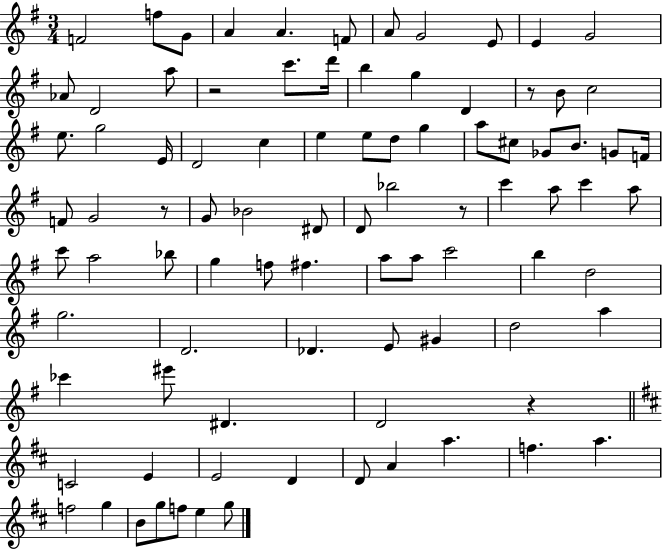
{
  \clef treble
  \numericTimeSignature
  \time 3/4
  \key g \major
  f'2 f''8 g'8 | a'4 a'4. f'8 | a'8 g'2 e'8 | e'4 g'2 | \break aes'8 d'2 a''8 | r2 c'''8. d'''16 | b''4 g''4 d'4 | r8 b'8 c''2 | \break e''8. g''2 e'16 | d'2 c''4 | e''4 e''8 d''8 g''4 | a''8 cis''8 ges'8 b'8. g'8 f'16 | \break f'8 g'2 r8 | g'8 bes'2 dis'8 | d'8 bes''2 r8 | c'''4 a''8 c'''4 a''8 | \break c'''8 a''2 bes''8 | g''4 f''8 fis''4. | a''8 a''8 c'''2 | b''4 d''2 | \break g''2. | d'2. | des'4. e'8 gis'4 | d''2 a''4 | \break ces'''4 eis'''8 dis'4. | d'2 r4 | \bar "||" \break \key d \major c'2 e'4 | e'2 d'4 | d'8 a'4 a''4. | f''4. a''4. | \break f''2 g''4 | b'8 g''8 f''8 e''4 g''8 | \bar "|."
}